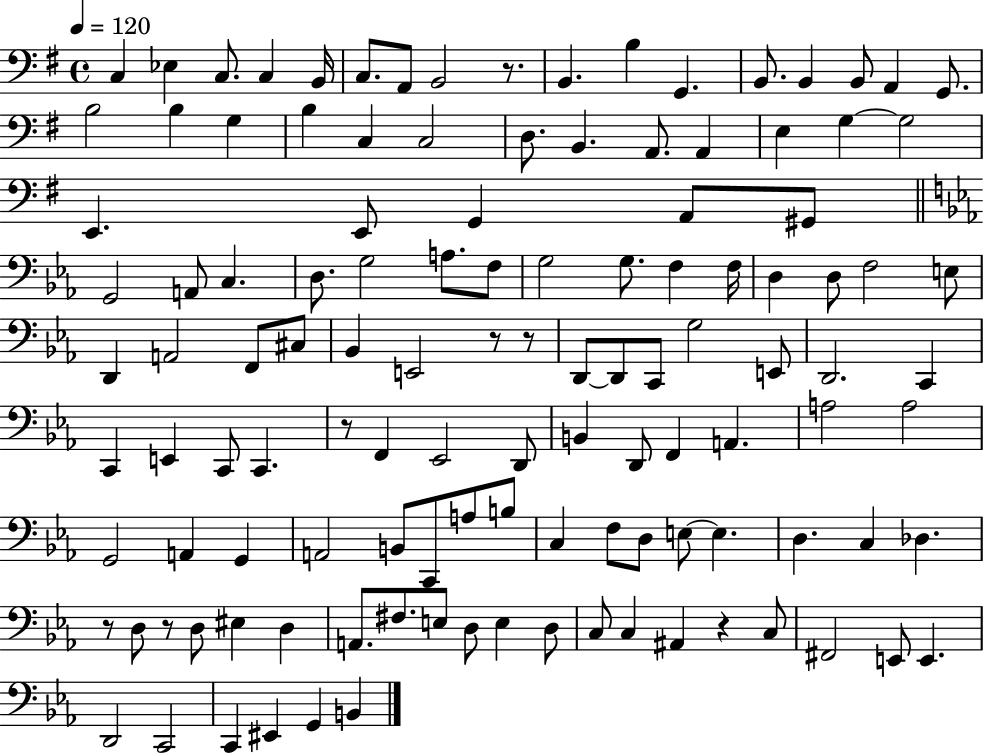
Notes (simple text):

C3/q Eb3/q C3/e. C3/q B2/s C3/e. A2/e B2/h R/e. B2/q. B3/q G2/q. B2/e. B2/q B2/e A2/q G2/e. B3/h B3/q G3/q B3/q C3/q C3/h D3/e. B2/q. A2/e. A2/q E3/q G3/q G3/h E2/q. E2/e G2/q A2/e G#2/e G2/h A2/e C3/q. D3/e. G3/h A3/e. F3/e G3/h G3/e. F3/q F3/s D3/q D3/e F3/h E3/e D2/q A2/h F2/e C#3/e Bb2/q E2/h R/e R/e D2/e D2/e C2/e G3/h E2/e D2/h. C2/q C2/q E2/q C2/e C2/q. R/e F2/q Eb2/h D2/e B2/q D2/e F2/q A2/q. A3/h A3/h G2/h A2/q G2/q A2/h B2/e C2/e A3/e B3/e C3/q F3/e D3/e E3/e E3/q. D3/q. C3/q Db3/q. R/e D3/e R/e D3/e E#3/q D3/q A2/e. F#3/e. E3/e D3/e E3/q D3/e C3/e C3/q A#2/q R/q C3/e F#2/h E2/e E2/q. D2/h C2/h C2/q E#2/q G2/q B2/q